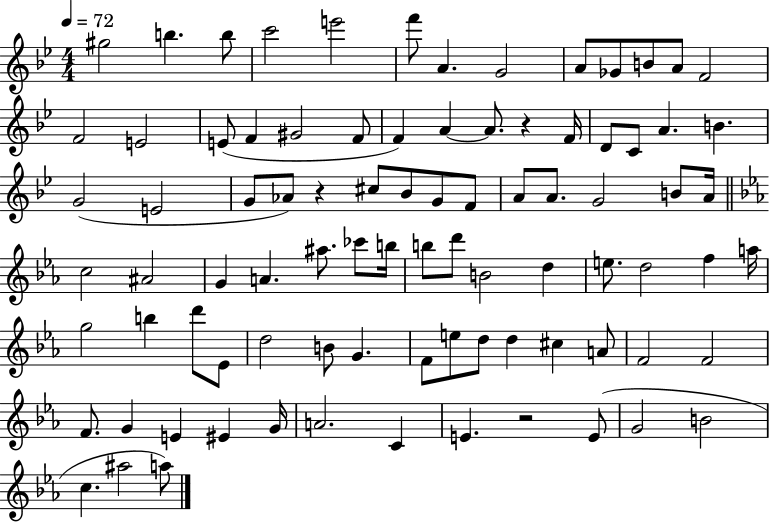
{
  \clef treble
  \numericTimeSignature
  \time 4/4
  \key bes \major
  \tempo 4 = 72
  gis''2 b''4. b''8 | c'''2 e'''2 | f'''8 a'4. g'2 | a'8 ges'8 b'8 a'8 f'2 | \break f'2 e'2 | e'8( f'4 gis'2 f'8 | f'4) a'4~ a'8. r4 f'16 | d'8 c'8 a'4. b'4. | \break g'2( e'2 | g'8 aes'8) r4 cis''8 bes'8 g'8 f'8 | a'8 a'8. g'2 b'8 a'16 | \bar "||" \break \key ees \major c''2 ais'2 | g'4 a'4. ais''8. ces'''8 b''16 | b''8 d'''8 b'2 d''4 | e''8. d''2 f''4 a''16 | \break g''2 b''4 d'''8 ees'8 | d''2 b'8 g'4. | f'8 e''8 d''8 d''4 cis''4 a'8 | f'2 f'2 | \break f'8. g'4 e'4 eis'4 g'16 | a'2. c'4 | e'4. r2 e'8( | g'2 b'2 | \break c''4. ais''2 a''8) | \bar "|."
}